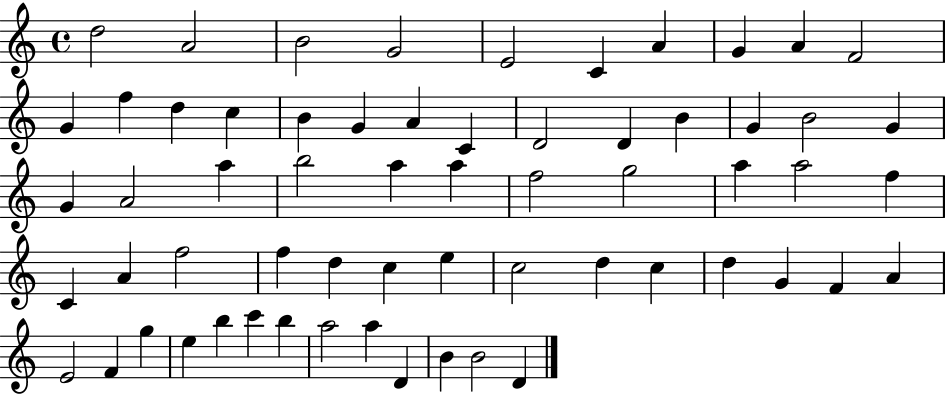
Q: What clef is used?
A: treble